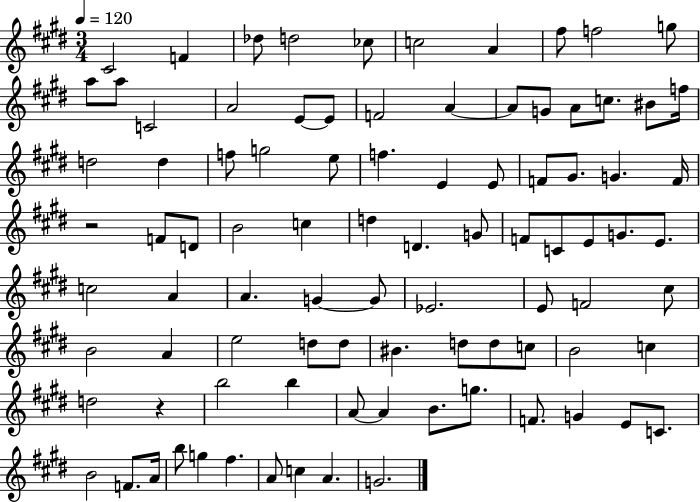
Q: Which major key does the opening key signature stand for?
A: E major